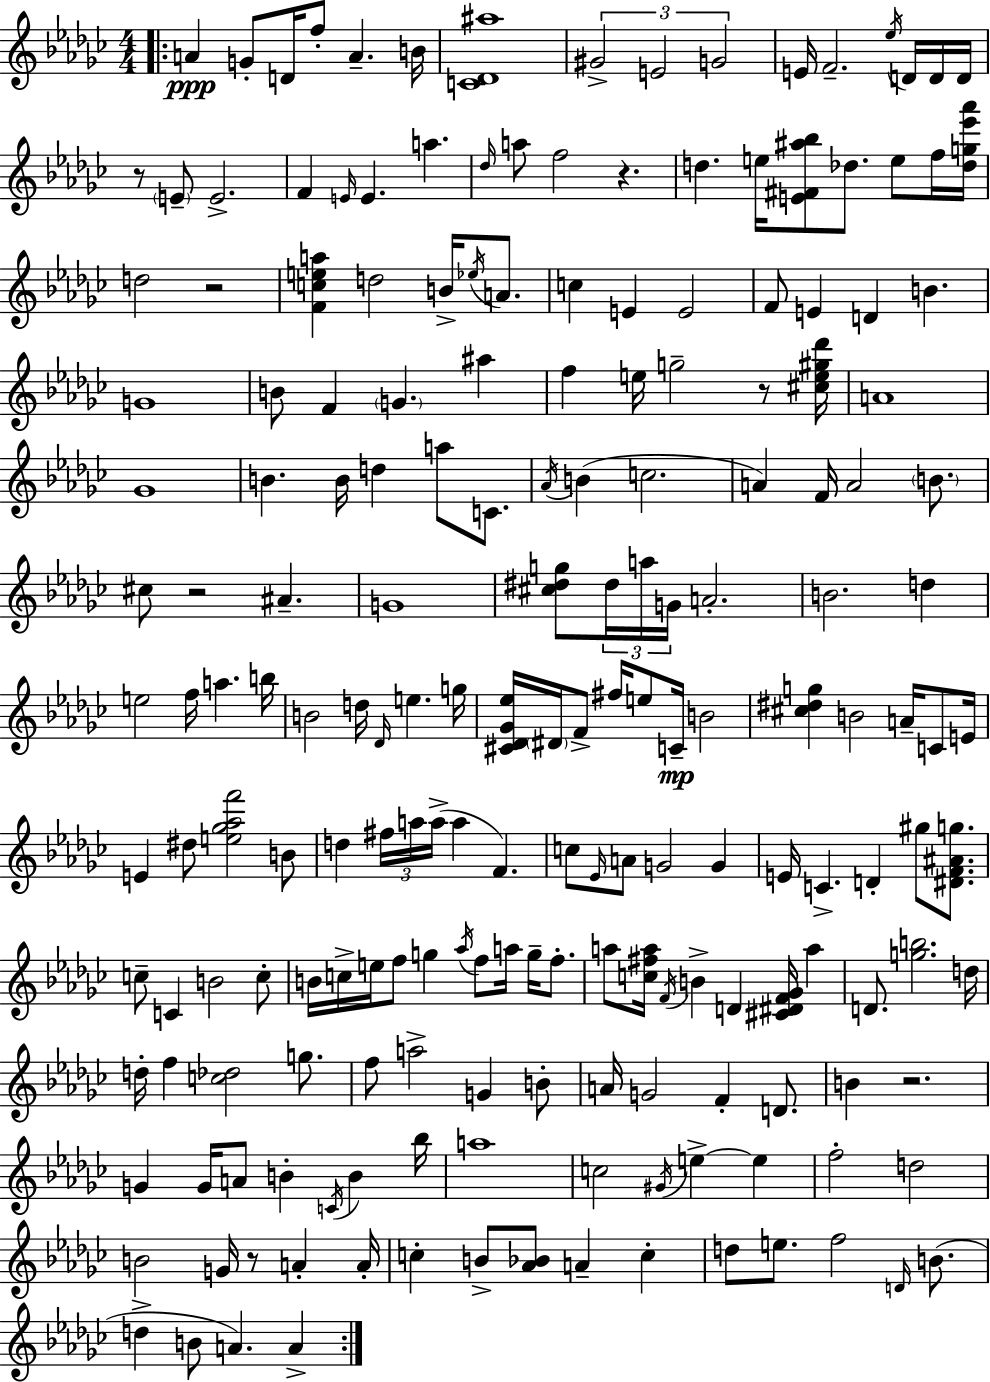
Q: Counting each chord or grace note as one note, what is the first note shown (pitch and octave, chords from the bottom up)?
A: A4